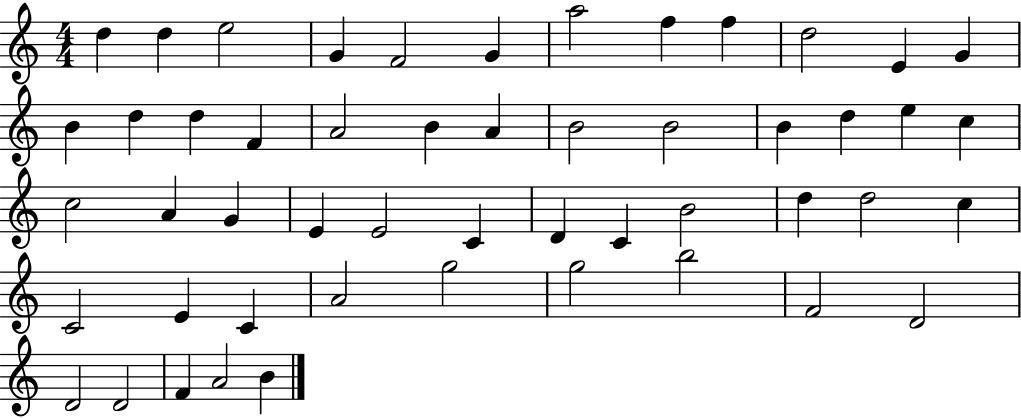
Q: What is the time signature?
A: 4/4